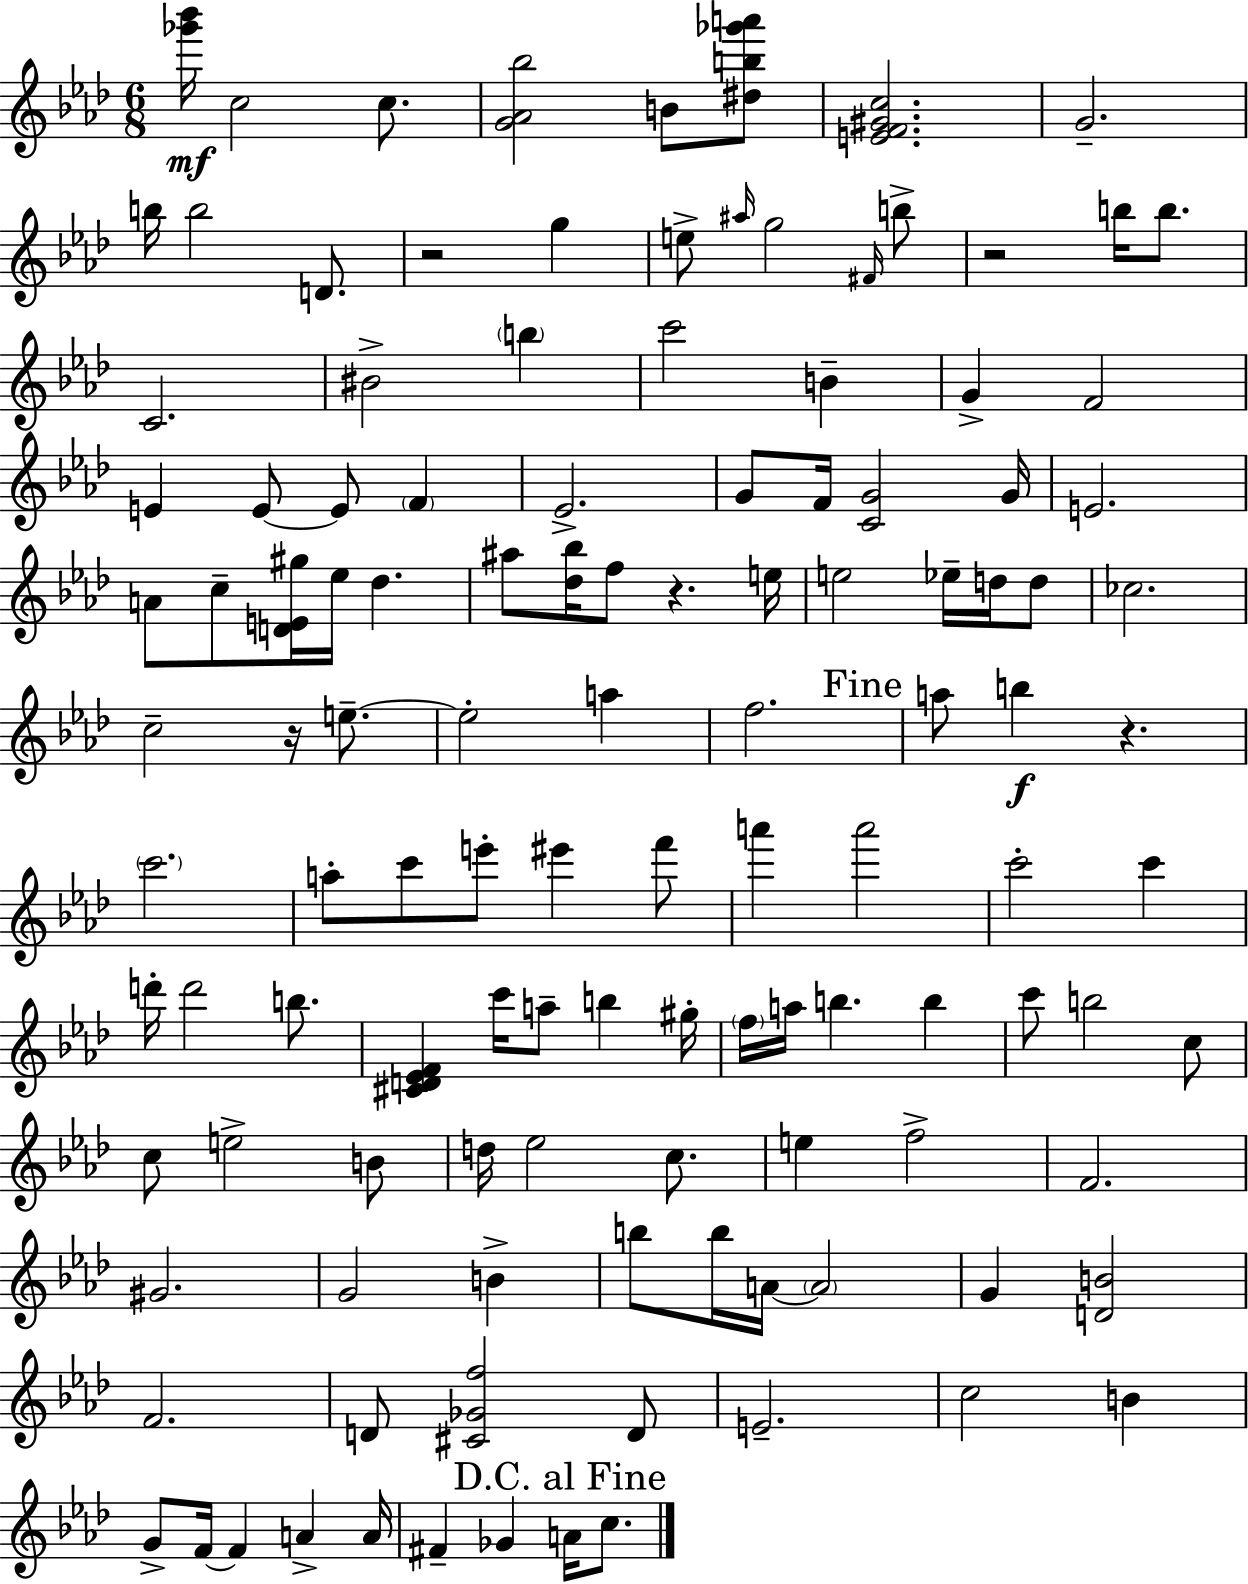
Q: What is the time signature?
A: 6/8